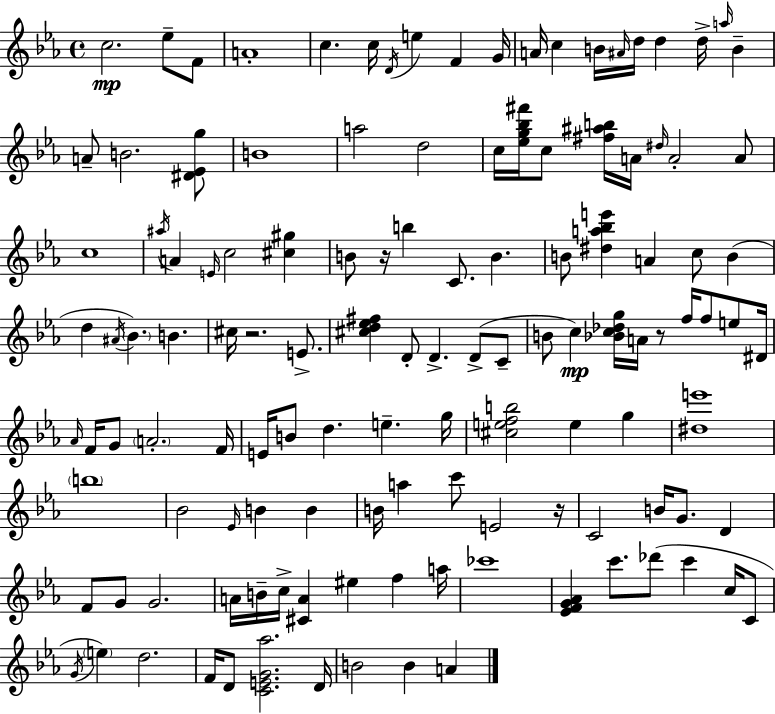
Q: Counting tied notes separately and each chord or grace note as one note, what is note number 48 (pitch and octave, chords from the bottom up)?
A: B4